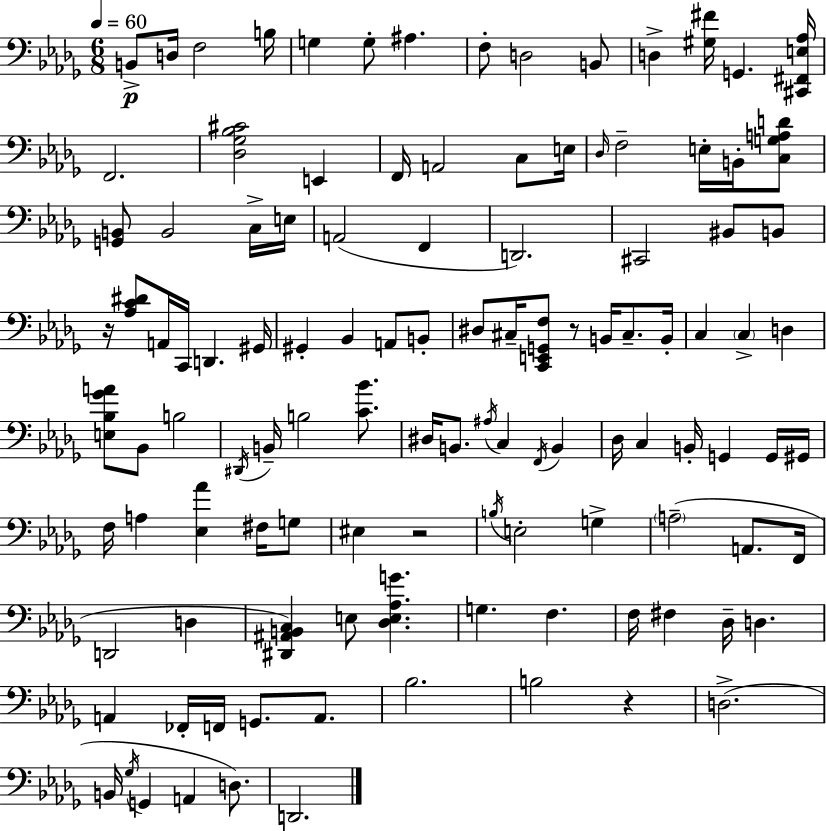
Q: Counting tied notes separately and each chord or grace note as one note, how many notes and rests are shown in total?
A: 114